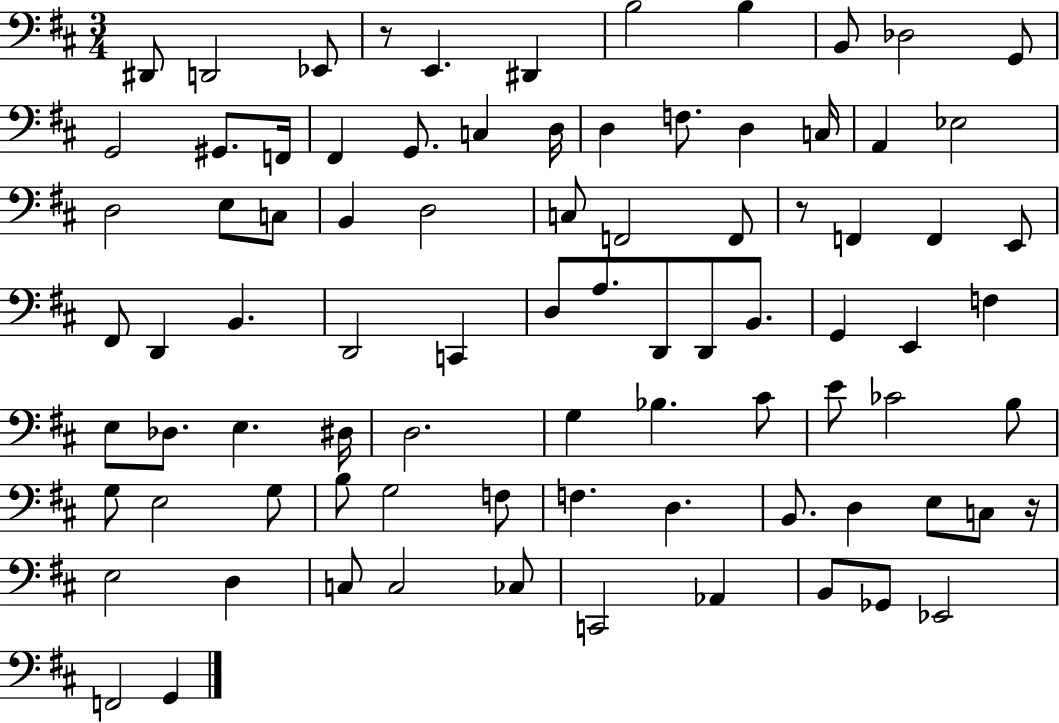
X:1
T:
M:3/4
L:1/8
K:D clef=bass
^D,, =D,,4 _E,, | z E,,3 ^D,,2 | B,4 B,2 | B,, _D,4 G,, |
G,,4 ^G,,3/2 =F,,/2 | F,,2 G,,3/2 =C,2 D,/2 | D,2 =F,3/2 D,2 =C,/2 | A,,2 _E,4 |
D,4 E, =C, | B,,2 D,4 | =C, =F,,4 =F,, | z =F,,2 =F,,2 E,, |
F,, D,,2 B,,3 | D,,4 =C,,2 | D, A,3/2 D,, D,, B,,3/2 | G,,2 E,,2 =F,2 |
E, _D,3/2 E,3 ^D,/2 | D,6 | G,2 _B,3 C | E _C4 B, |
G, E,4 G, | B, G,4 =F, | =F,3 D,3 | B,,3/2 D,2 E, =C, z/2 |
E,4 D,2 | =C, =C,4 _C, | =C,,4 _A,,2 | B,, _G,, _E,,4 |
=F,,4 G,,2 |]